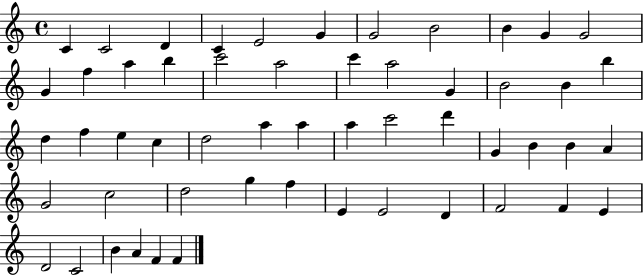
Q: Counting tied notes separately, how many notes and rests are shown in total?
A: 54